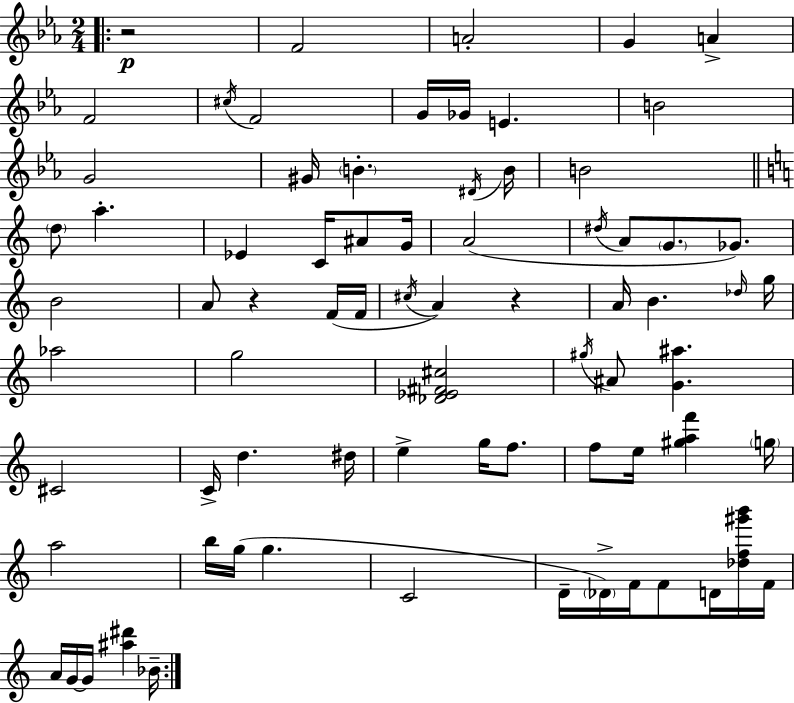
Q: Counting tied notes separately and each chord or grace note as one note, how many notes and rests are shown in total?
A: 75